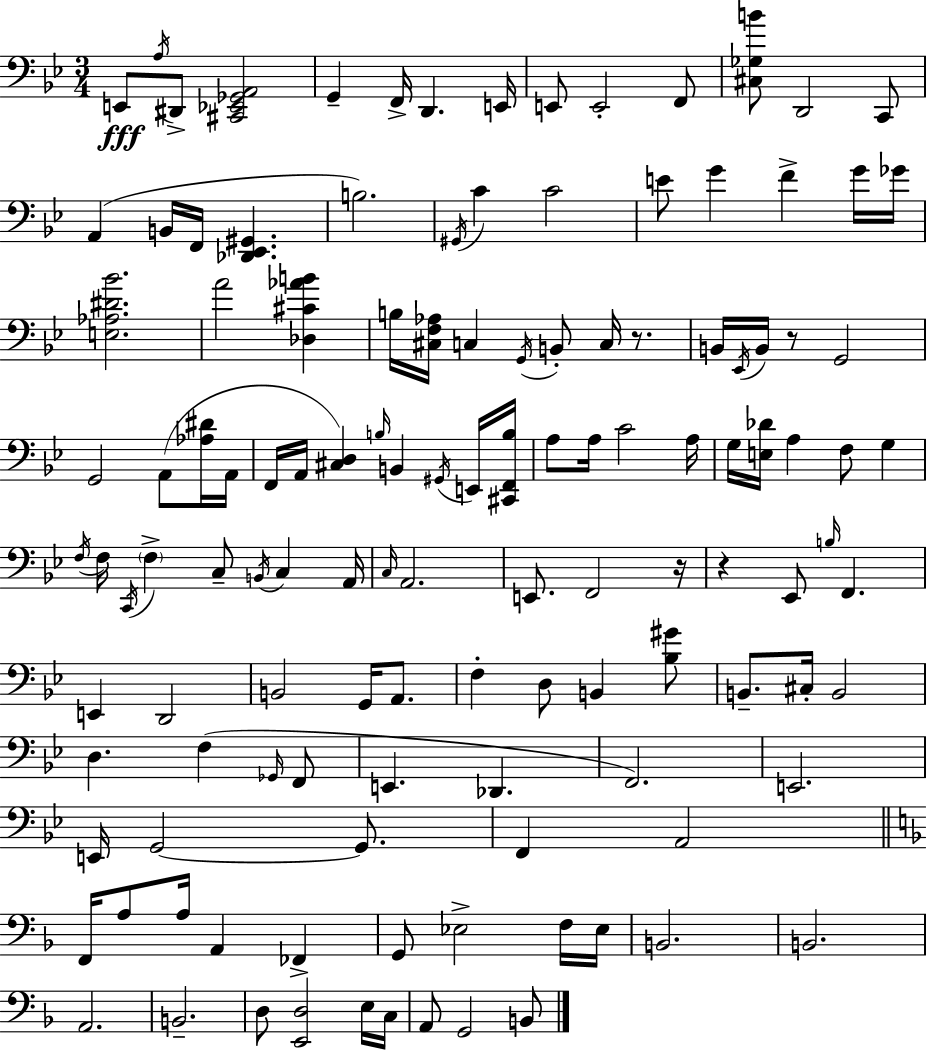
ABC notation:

X:1
T:
M:3/4
L:1/8
K:Bb clef=bass
!fff!=E,, {/A,/2} !accent!^D,, [^C,,_E,,_G,,A,,]4 | !tenuto!G,,2 !accent!F,,/2 D,,3 =E,,/2 | =E,, .=E,,4 F,, | [^C,_G,=B] D,,4 =C,, |
(A,,2 =B,,/2 F,,/2 [_D,,E,,^G,,]3 | =B,6) | {/^G,,/2} C2 C4 | =E G2 !accent!F2 G/2 _G/2 |
[=E,_A,^DB]6 | A4 [_D,^C_A=B]2 | =B,/2 [^C,F,_A,]/2 =C,2 {/G,,/2} .=B,, =C,/2 z3/2 | =B,,/2 {/E,,/2} =B,,/2 z G,,4 |
G,,4 (A,, [_A,^D]/2 =A,,/2 | F,,/2 A,,/2 [^C,D,]2) {=B,/2} =B,,2 {/^G,,/2} =E,,/2 [^C,,F,,=B,]/2 | A, A,/2 C4 A,/2 | G,/2 [=E,_D]/2 A,2 F, G,2 |
{/F,/2} F,/2 {/C,,/2} !accent!F,2 !tenuto!C, {/=B,,/2} C,2 A,,/2 | {C,/2} A,,6 | =E,,3/2 F,,4 z/2 | z2 E,, {=B,/2} F,,3 |
=E,,2 D,,4 | =B,,4 G,,/2 A,,3/2 | .F,2 D, =B,,2 [_B,^G] | !tenuto!=B,,3/2 .^C,/2 =B,,4 |
D,3 (F,2 {_G,,/2} F,, | =E,,3 _D,,3 | F,,6) | =E,,6 |
=E,,/2 G,,4- G,,3/2 | F,,2 A,,4 ||
K:Dm clef=bass
F,,/2 A, A,/2 A,,2 !accent!_F,,2 | G,, !accent!_E,4 F,/2 _E,/2 | =B,,6 | =B,,6 |
A,,6 | !tenuto!=B,,6 | D, [E,,D,]4 E,/2 C,/2 | A,, G,,4 =B,, |]